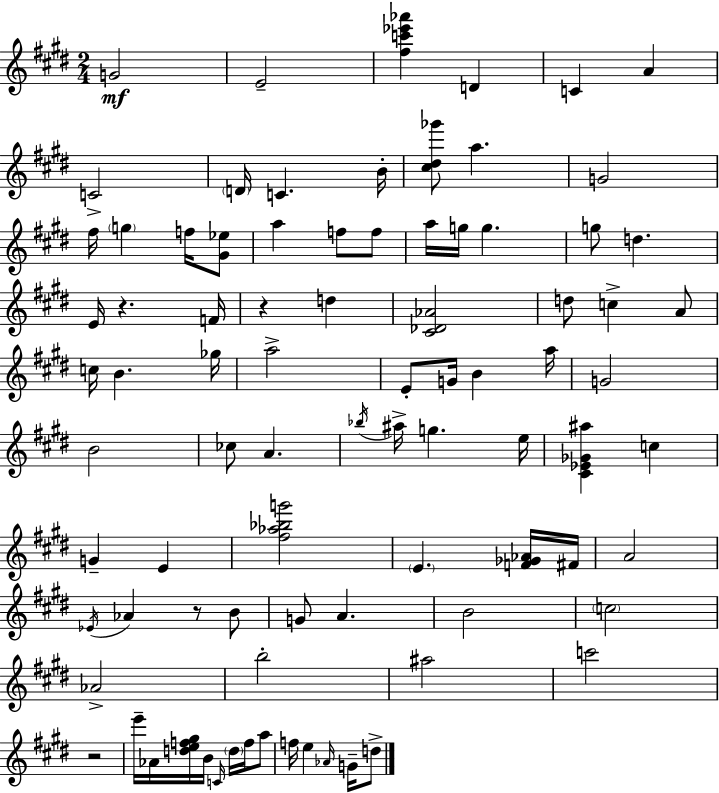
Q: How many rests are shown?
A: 4